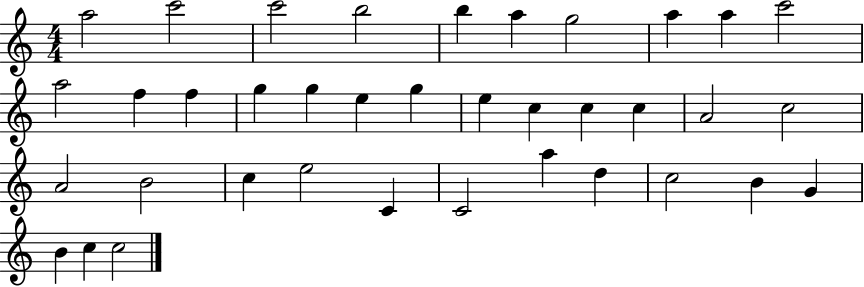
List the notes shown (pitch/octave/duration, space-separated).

A5/h C6/h C6/h B5/h B5/q A5/q G5/h A5/q A5/q C6/h A5/h F5/q F5/q G5/q G5/q E5/q G5/q E5/q C5/q C5/q C5/q A4/h C5/h A4/h B4/h C5/q E5/h C4/q C4/h A5/q D5/q C5/h B4/q G4/q B4/q C5/q C5/h